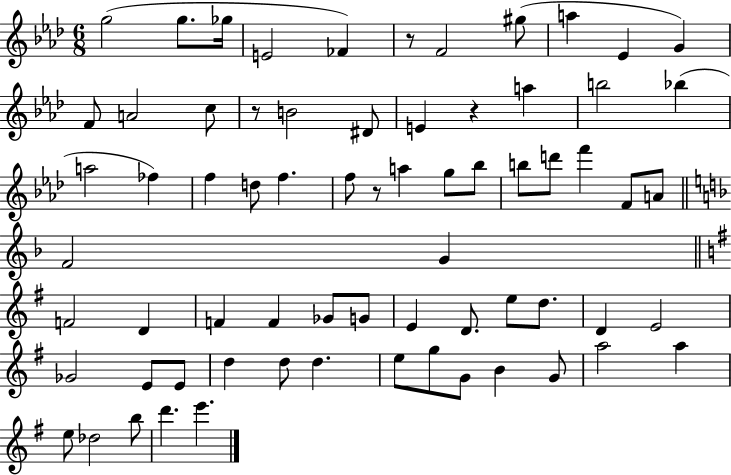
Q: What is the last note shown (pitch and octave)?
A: E6